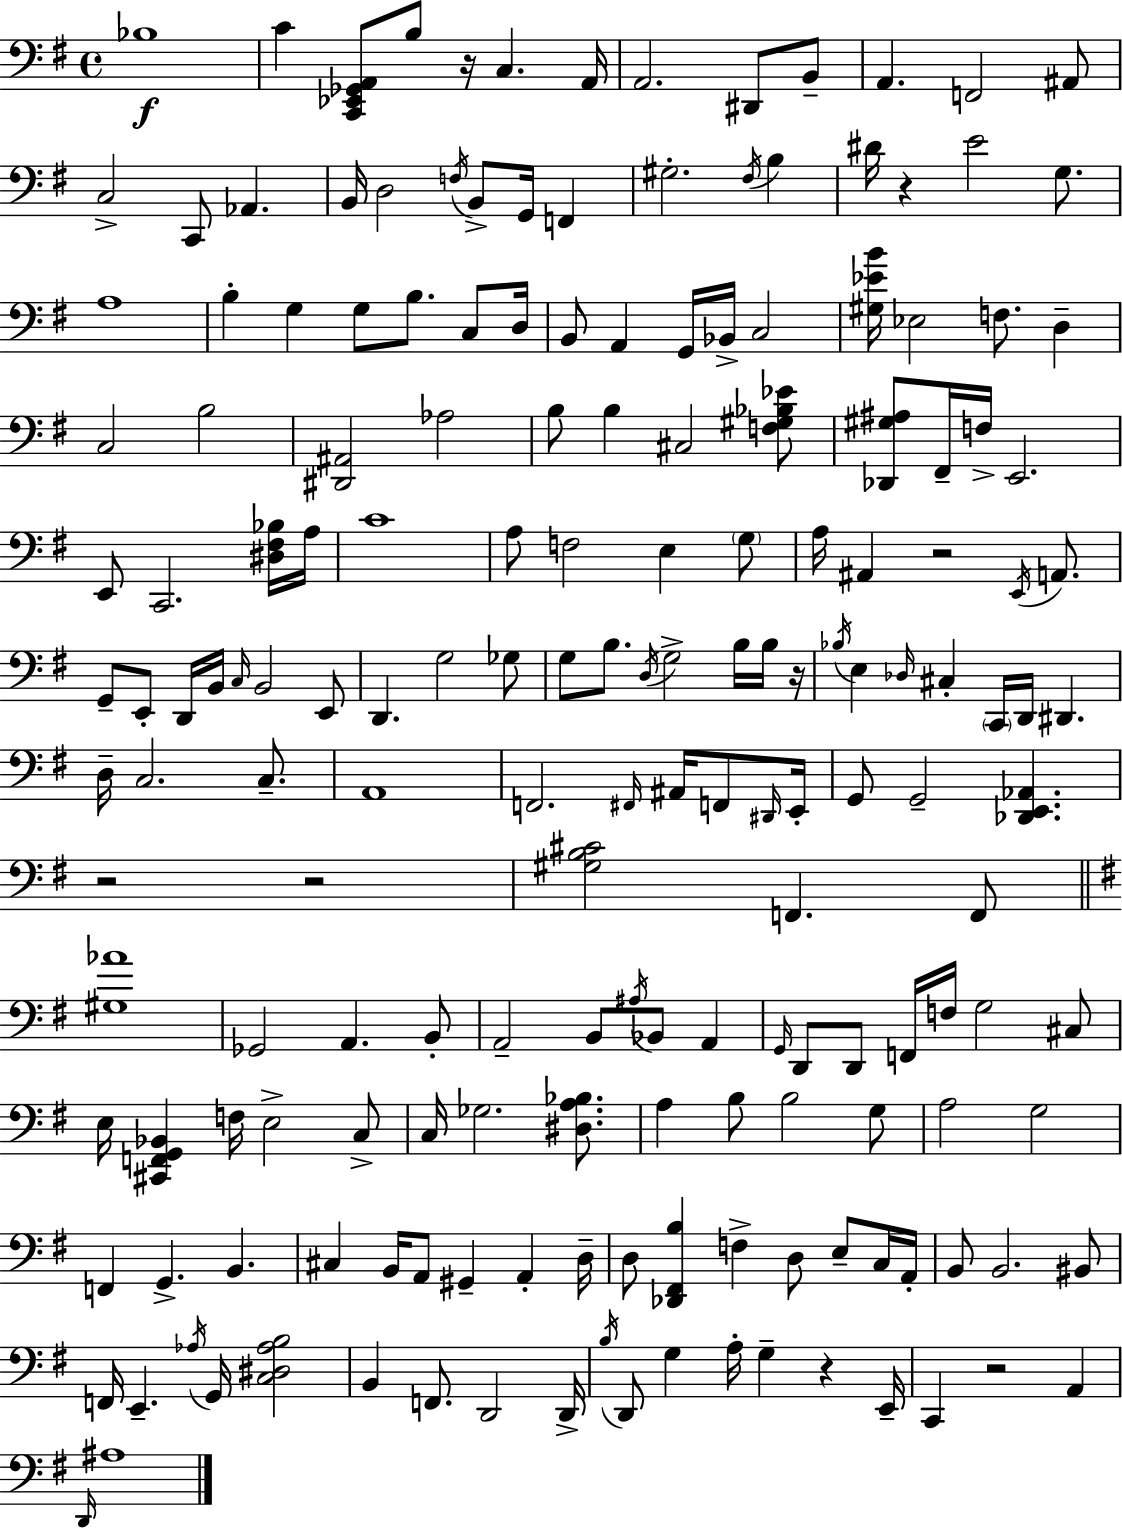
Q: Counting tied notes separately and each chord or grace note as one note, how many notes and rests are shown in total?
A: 183